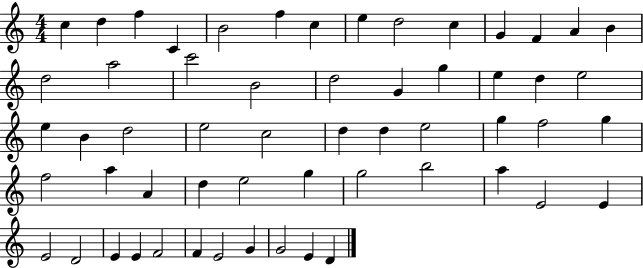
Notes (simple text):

C5/q D5/q F5/q C4/q B4/h F5/q C5/q E5/q D5/h C5/q G4/q F4/q A4/q B4/q D5/h A5/h C6/h B4/h D5/h G4/q G5/q E5/q D5/q E5/h E5/q B4/q D5/h E5/h C5/h D5/q D5/q E5/h G5/q F5/h G5/q F5/h A5/q A4/q D5/q E5/h G5/q G5/h B5/h A5/q E4/h E4/q E4/h D4/h E4/q E4/q F4/h F4/q E4/h G4/q G4/h E4/q D4/q